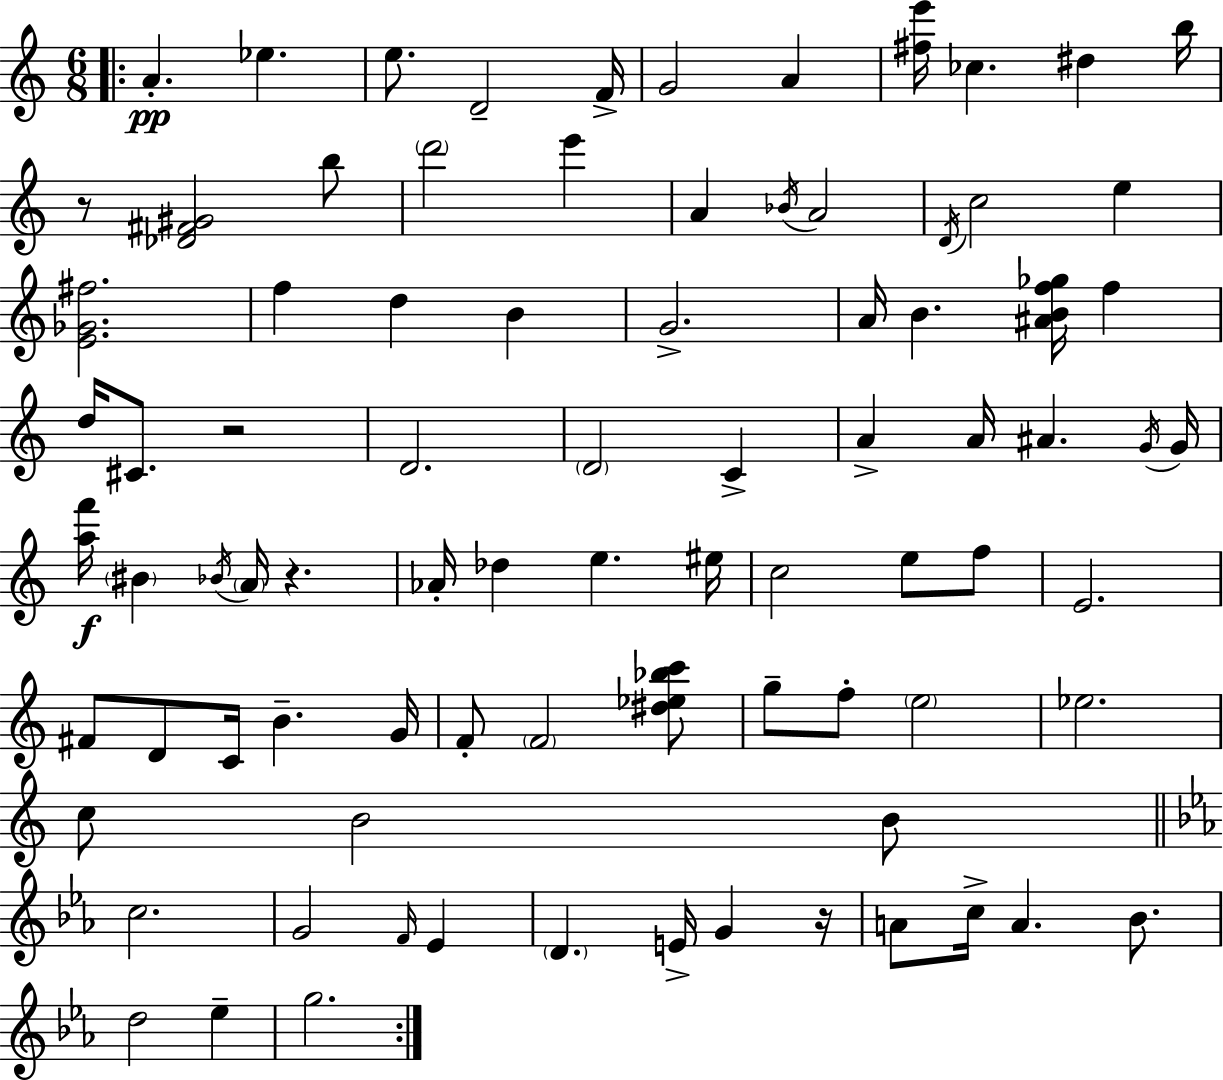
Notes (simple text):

A4/q. Eb5/q. E5/e. D4/h F4/s G4/h A4/q [F#5,E6]/s Cb5/q. D#5/q B5/s R/e [Db4,F#4,G#4]/h B5/e D6/h E6/q A4/q {Bb4/s} A4/h {D4/s} C5/h E5/q [E4,Gb4,F#5]/h. F5/q D5/q B4/q G4/h. A4/s B4/q. [A#4,B4,F5,Gb5]/s F5/q D5/s C#4/e. R/h D4/h. D4/h C4/q A4/q A4/s A#4/q. {G4/s} G4/s [A5,F6]/s B#4/q {Bb4/s} A4/s R/q. Ab4/s Db5/q E5/q. E#5/s C5/h E5/e F5/e E4/h. F#4/e D4/e C4/s B4/q. G4/s F4/e F4/h [D#5,Eb5,Bb5,C6]/e G5/e F5/e E5/h Eb5/h. C5/e B4/h B4/e C5/h. G4/h {F4/s} Eb4/q D4/q. E4/s G4/q R/s A4/e C5/s A4/q. Bb4/e. D5/h Eb5/q G5/h.